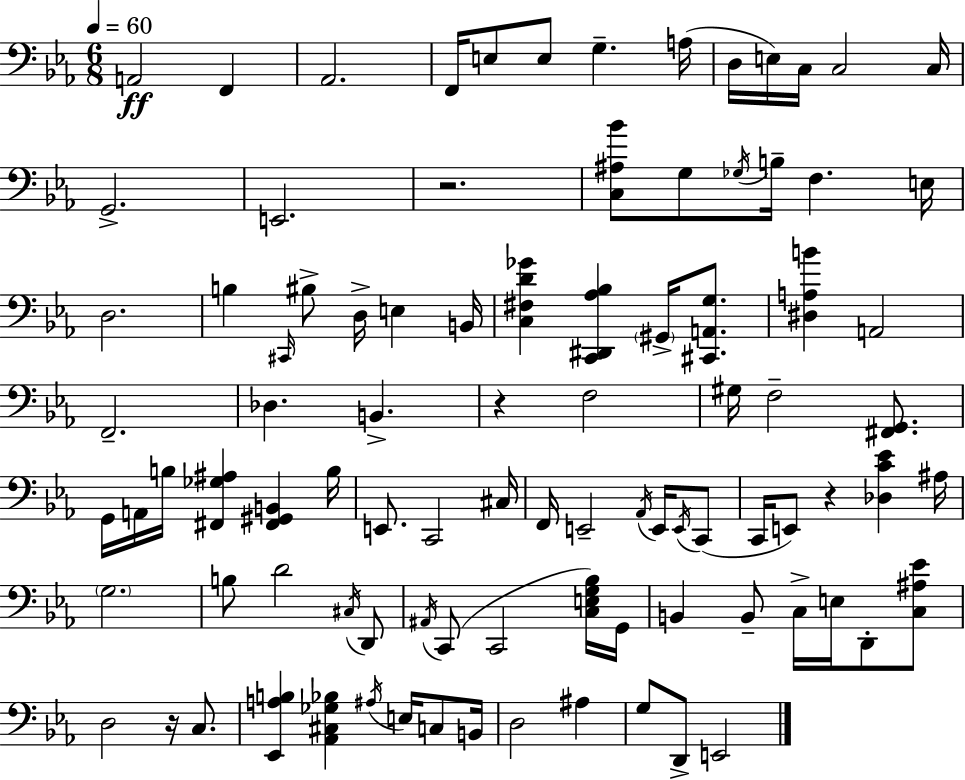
X:1
T:
M:6/8
L:1/8
Q:1/4=60
K:Cm clef=bass
!ff!=A,,4 F,,2 | A,,6 | F,,/2 =E, =E, !tenuto!G,3 (=A,/2 | D,/2 =E,/2) C,/2 C,4 C,/2 |
!accent!G,,6 | =E,,6 | z6 | [C,^A,B] G, {/_G,/2} !tenuto!=B,/2 F,3 =E,/2 |
D,6 | =B,2 {^C,,/2} !accent!^B, !accent!D,/2 =E,2 =B,,/2 | [C,^F,D_G]2 [C,,^D,,A,B,]2 !accent!^G,,/2 [^C,,=A,,=G,]3/2 | [^D,=A,=B]2 =A,,4 |
!tenuto!F,,6 | _D,3 !accent!=B,,3 | z2 F,4 | ^G,/2 !tenuto!F,4 [^F,,=G,,]3/2 |
G,,/2 =A,,/2 =B,/2 [^F,,_G,^A,]2 [^F,,^G,,=B,,]2 =B,/2 | =E,,3/2 C,,4 ^C,/2 | F,,/2 !tenuto!=E,,4 {/A,,/2} =E,,/2 {/=E,,/2} (C,, | C,,/2 =E,,) z2 [_D,C_E]2 ^A,/2 |
G,6 | =B, D4 {/^C,/2} D,, | {/^A,,/2} (C,, C,,4 [C,=E,G,B,]/2) G,,/2 | =B,,2 !tenuto!=B,, !accent!C,/2 =E,/2 .D,, [C,^A,_E] |
D,4 z/2 C,3/2 | [E,,=A,=B,]2 [_A,,^C,_G,_B,]2 {/^A,/2} =E,/2 =C, =B,,/2 | D,4 ^A,2 | G, !accent!D,, =E,,4 |]